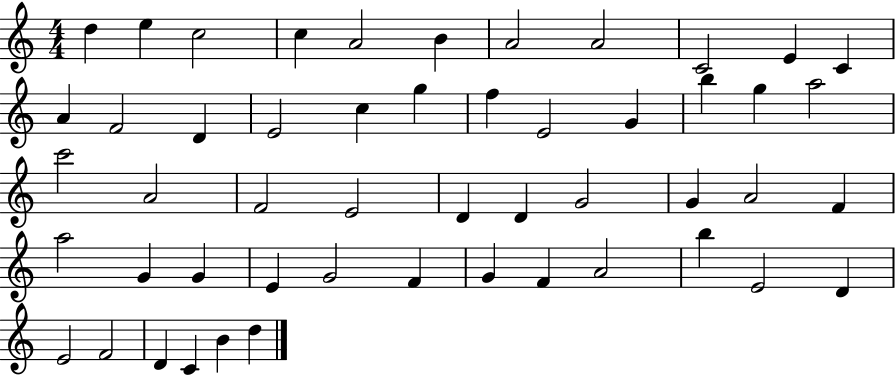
D5/q E5/q C5/h C5/q A4/h B4/q A4/h A4/h C4/h E4/q C4/q A4/q F4/h D4/q E4/h C5/q G5/q F5/q E4/h G4/q B5/q G5/q A5/h C6/h A4/h F4/h E4/h D4/q D4/q G4/h G4/q A4/h F4/q A5/h G4/q G4/q E4/q G4/h F4/q G4/q F4/q A4/h B5/q E4/h D4/q E4/h F4/h D4/q C4/q B4/q D5/q